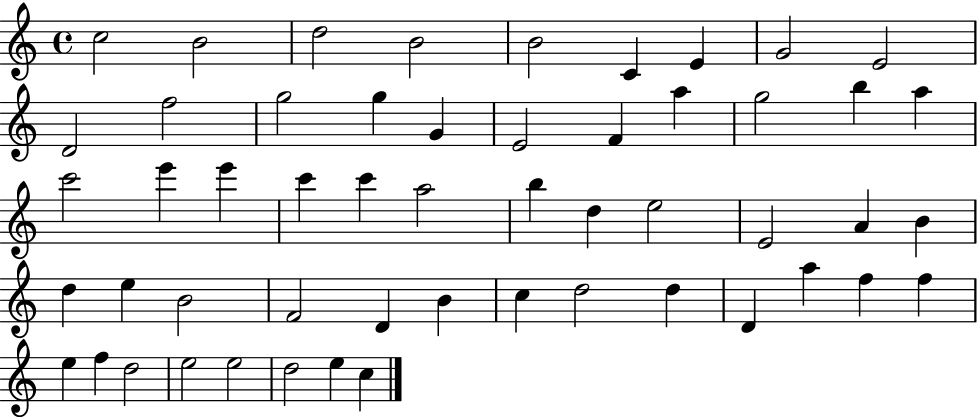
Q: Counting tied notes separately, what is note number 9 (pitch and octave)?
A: E4